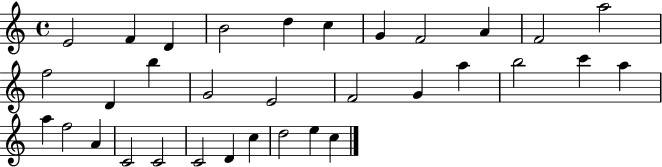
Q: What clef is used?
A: treble